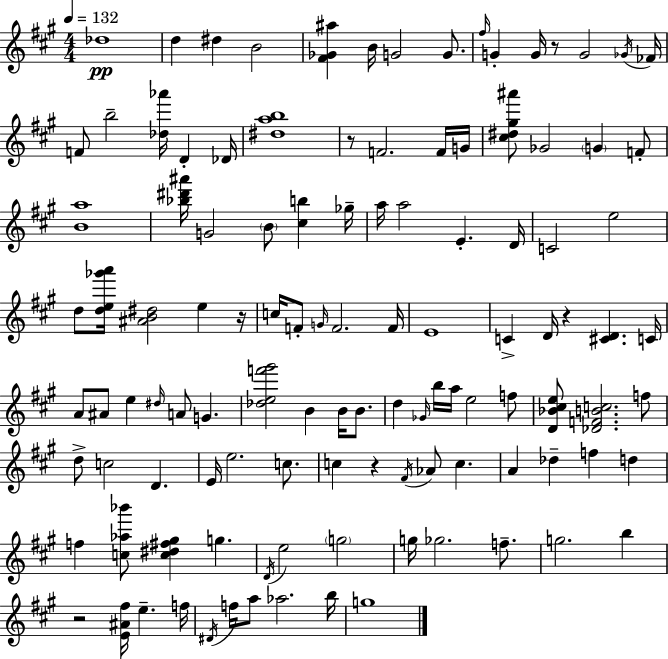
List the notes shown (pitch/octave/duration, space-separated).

Db5/w D5/q D#5/q B4/h [F#4,Gb4,A#5]/q B4/s G4/h G4/e. {F#5/s} G4/q G4/s R/e G4/h {Gb4/s} Fb4/s F4/e B5/h [Db5,Ab6]/s D4/q Db4/s [D#5,A5,B5]/w R/e F4/h. F4/s G4/s [C#5,D#5,G#5,A#6]/e Gb4/h G4/q F4/e [B4,A5]/w [Bb5,D#6,A#6]/s G4/h B4/e [C#5,B5]/q Gb5/s A5/s A5/h E4/q. D4/s C4/h E5/h D5/e [D5,E5,Gb6,A6]/s [A#4,B4,D#5]/h E5/q R/s C5/s F4/e {G4/s} F4/h. F4/s E4/w C4/q D4/s R/q [C#4,D4]/q. C4/s A4/e A#4/e E5/q {D#5/s} A4/e G4/q. [Db5,E5,F6,G#6]/h B4/q B4/s B4/e. D5/q {Gb4/s} B5/s A5/s E5/h F5/e [D4,Bb4,C#5,E5]/e [Db4,F4,B4,C5]/h. F5/e D5/e C5/h D4/q. E4/s E5/h. C5/e. C5/q R/q {F#4/s} Ab4/e C5/q. A4/q Db5/q F5/q D5/q F5/q [C5,Ab5,Bb6]/e [C5,D#5,F#5,G#5]/q G5/q. {D4/s} E5/h G5/h G5/s Gb5/h. F5/e. G5/h. B5/q R/h [E4,A#4,F#5]/s E5/q. F5/s {D#4/s} F5/s A5/e Ab5/h. B5/s G5/w